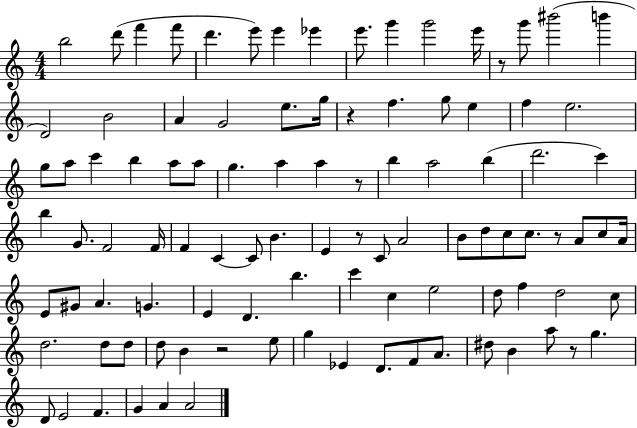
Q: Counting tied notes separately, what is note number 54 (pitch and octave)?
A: C5